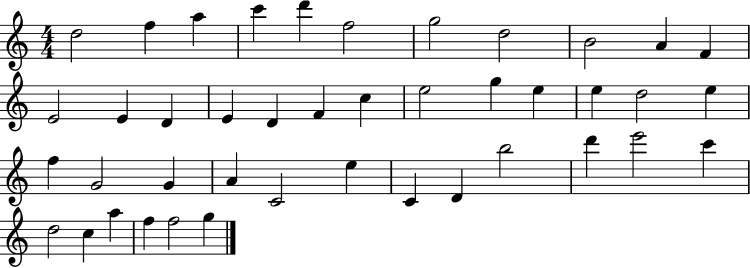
X:1
T:
M:4/4
L:1/8
K:C
d4 f2 a2 | c'2 d'2 f4 | g4 d4 | B4 A2 F2 |
E4 E2 D2 | E2 D2 F2 c2 | e4 g2 e2 | e2 d4 e2 |
f2 G4 G2 | A2 C4 e2 | C2 D2 b4 | d'2 e'4 c'2 |
d4 c2 a2 | f2 f4 g2 |]